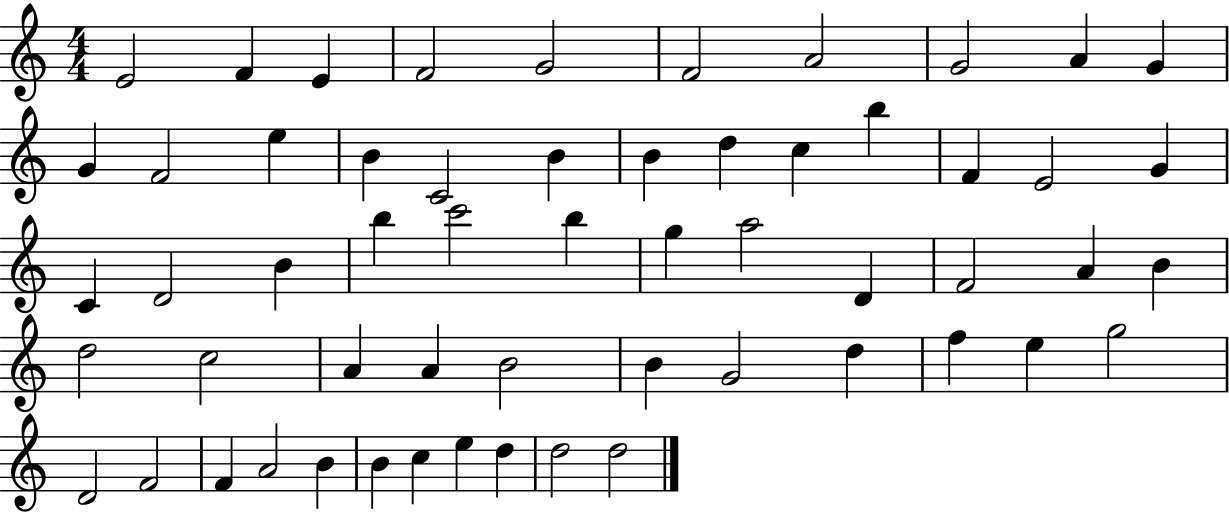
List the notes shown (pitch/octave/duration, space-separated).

E4/h F4/q E4/q F4/h G4/h F4/h A4/h G4/h A4/q G4/q G4/q F4/h E5/q B4/q C4/h B4/q B4/q D5/q C5/q B5/q F4/q E4/h G4/q C4/q D4/h B4/q B5/q C6/h B5/q G5/q A5/h D4/q F4/h A4/q B4/q D5/h C5/h A4/q A4/q B4/h B4/q G4/h D5/q F5/q E5/q G5/h D4/h F4/h F4/q A4/h B4/q B4/q C5/q E5/q D5/q D5/h D5/h